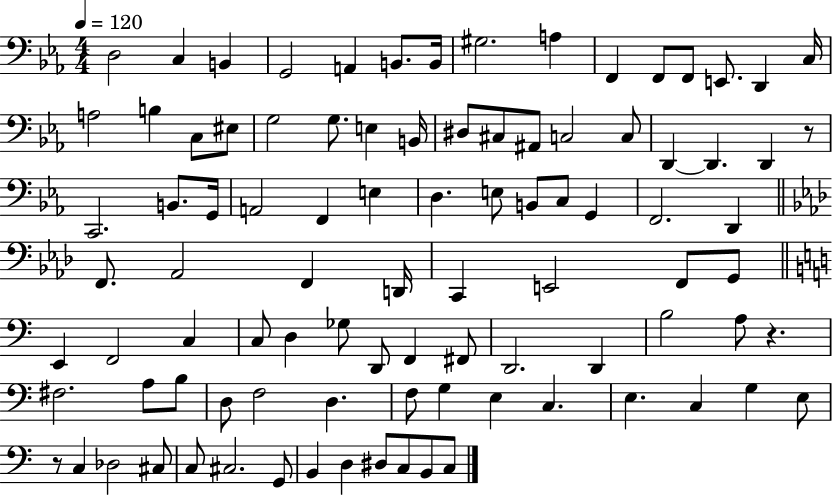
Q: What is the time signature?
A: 4/4